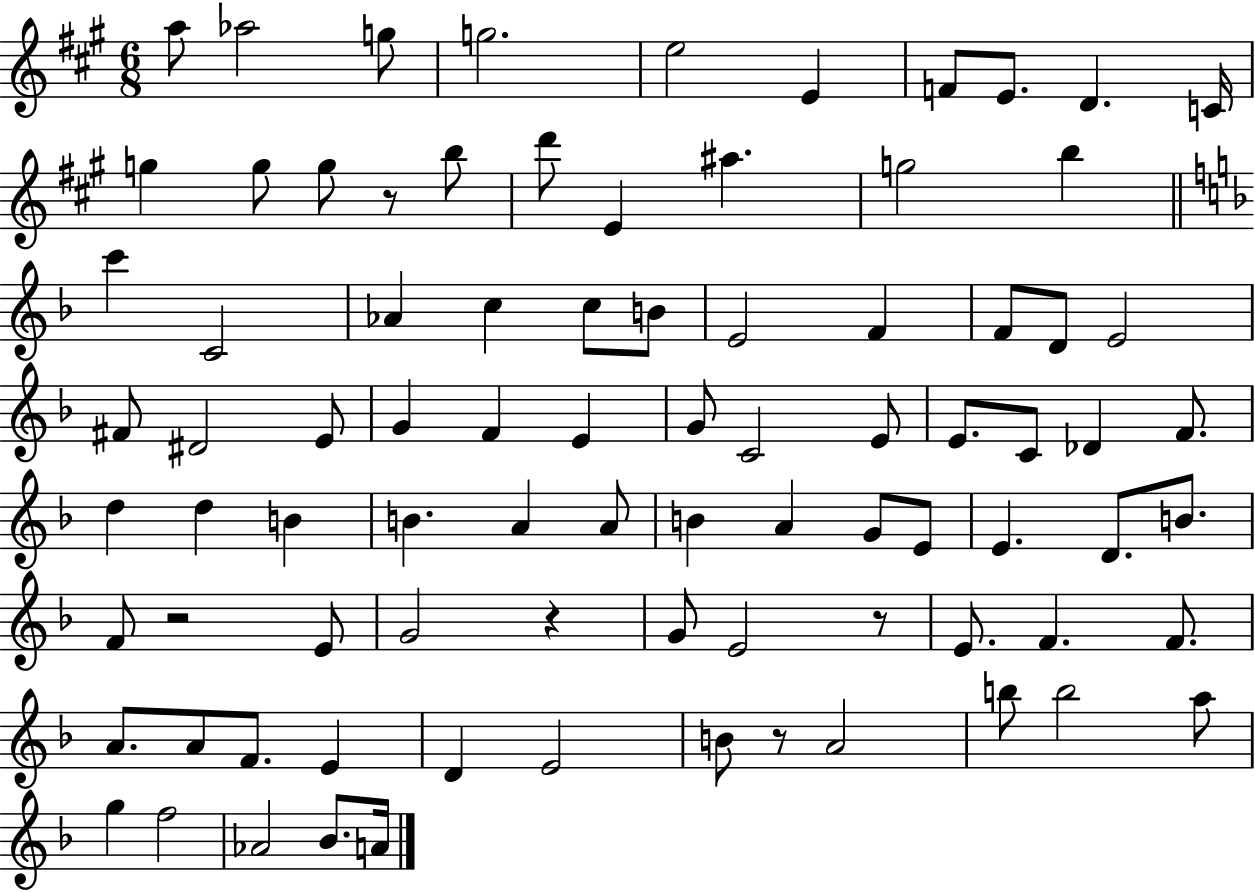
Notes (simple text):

A5/e Ab5/h G5/e G5/h. E5/h E4/q F4/e E4/e. D4/q. C4/s G5/q G5/e G5/e R/e B5/e D6/e E4/q A#5/q. G5/h B5/q C6/q C4/h Ab4/q C5/q C5/e B4/e E4/h F4/q F4/e D4/e E4/h F#4/e D#4/h E4/e G4/q F4/q E4/q G4/e C4/h E4/e E4/e. C4/e Db4/q F4/e. D5/q D5/q B4/q B4/q. A4/q A4/e B4/q A4/q G4/e E4/e E4/q. D4/e. B4/e. F4/e R/h E4/e G4/h R/q G4/e E4/h R/e E4/e. F4/q. F4/e. A4/e. A4/e F4/e. E4/q D4/q E4/h B4/e R/e A4/h B5/e B5/h A5/e G5/q F5/h Ab4/h Bb4/e. A4/s